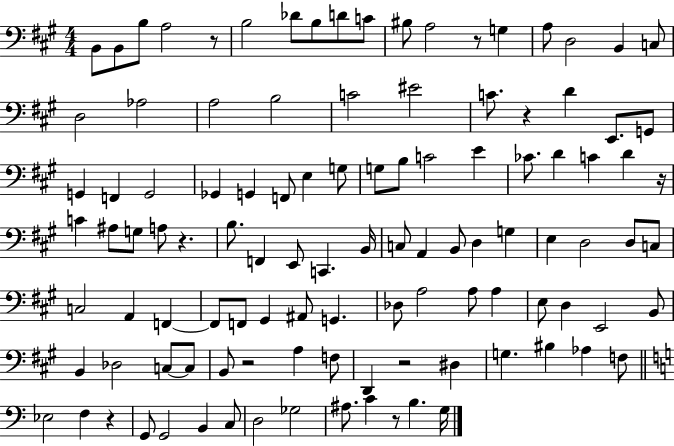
B2/e B2/e B3/e A3/h R/e B3/h Db4/e B3/e D4/e C4/e B#3/e A3/h R/e G3/q A3/e D3/h B2/q C3/e D3/h Ab3/h A3/h B3/h C4/h E#4/h C4/e. R/q D4/q E2/e. G2/e G2/q F2/q G2/h Gb2/q G2/q F2/e E3/q G3/e G3/e B3/e C4/h E4/q Cb4/e. D4/q C4/q D4/q R/s C4/q A#3/e G3/e A3/e R/q. B3/e. F2/q E2/e C2/q. B2/s C3/e A2/q B2/e D3/q G3/q E3/q D3/h D3/e C3/e C3/h A2/q F2/q F2/e F2/e G#2/q A#2/e G2/q. Db3/e A3/h A3/e A3/q E3/e D3/q E2/h B2/e B2/q Db3/h C3/e C3/e B2/e R/h A3/q F3/e D2/q R/h D#3/q G3/q. B#3/q Ab3/q F3/e Eb3/h F3/q R/q G2/e G2/h B2/q C3/e D3/h Gb3/h A#3/e. C4/q R/e B3/q. G3/s